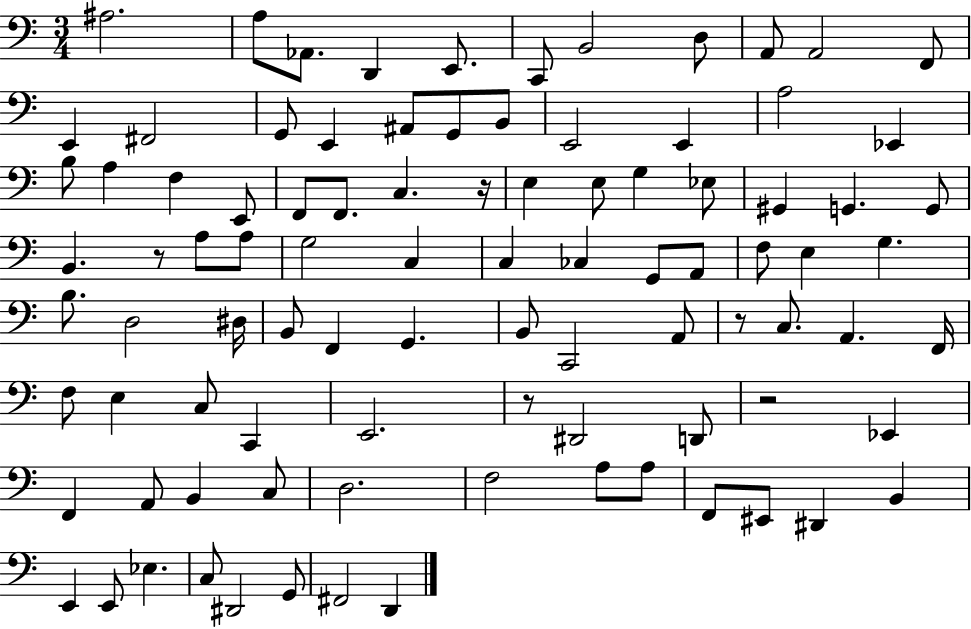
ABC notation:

X:1
T:
M:3/4
L:1/8
K:C clef=bass
^A,6 | A, _A,,3/2 D,,2 E,,3/2 | C,, B,,4 D, | A,, A,,4 F,, |
E,,2 ^F,,4 | G,, E,,2 ^A,, G,, B,, | E,,4 E,,2 | A,4 _E,,2 |
B, A,2 F,2 E,, | F,, F,,3/2 C,3 z/2 | E,2 E, G,2 _E, | ^G,,2 =G,,3 =G,, |
B,,3 z A, A, | G,4 C,2 | C,2 _C,2 G,, A,, | F, E,2 G,3 |
B,3/2 D,4 ^D,/2 | B,, F,,2 G,,3 | B,, C,,4 A,, | z C,3/2 A,,3 F,,/2 |
F, E,2 C, C,,2 | E,,6 | z ^D,,4 =D,, | z4 _E,,2 |
F,,2 A,, B,,2 C, | D,6 | F,4 A, A, | F,, ^E,, ^D,,2 B,,2 |
E,,2 E,, _E,3 | C, ^D,,4 G,, | ^F,,4 D,,2 |]